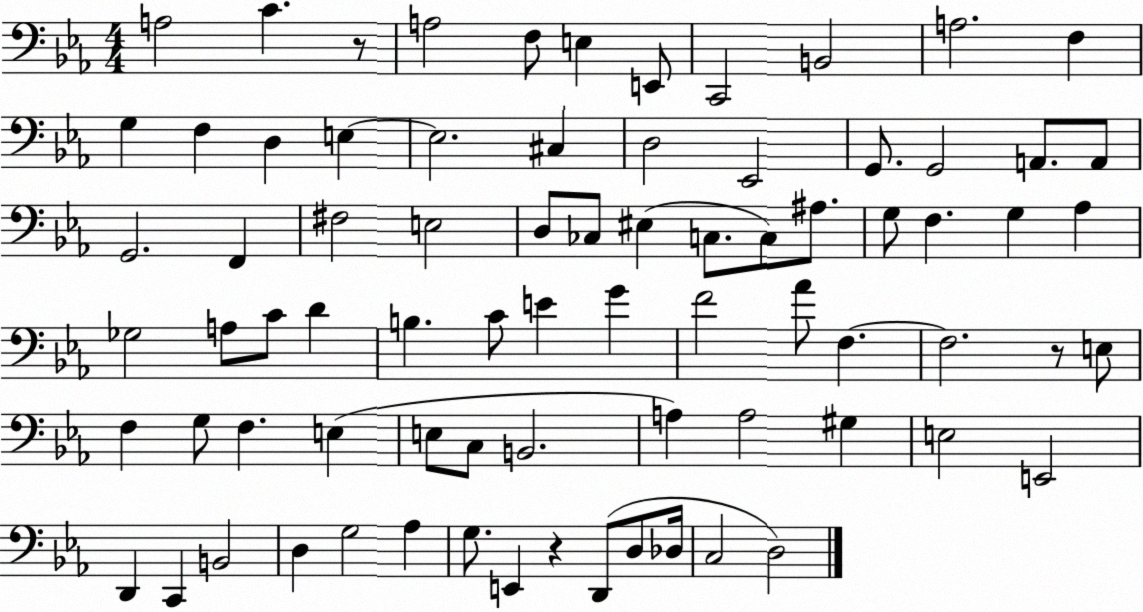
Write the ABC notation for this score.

X:1
T:
M:4/4
L:1/8
K:Eb clef=bass
=A,4 C3 z | =A,4 F, =E,2 =E,, | C,,4 =B,,4 | =A,6 F,2 |
G,2 F,2 D,2 =E,2- | =E,6 ^C,2 | D,4 E,,4 | G,,3/2 G,,4 =A,,3/2 =A,, |
G,,6 F,,2 | ^F,4 =E,4 | D, _C, (^E,2 =C,3/2 =C,) ^A,3/2 | G, F,3 G,2 A,2 |
_G,4 =A, C D2 | =B,3 C =E2 G2 | F4 A F,3- | F,6 z =E, |
F,2 G, F,3 (=E,2 | =E, C, =B,,6 | =A,2) =A,4 ^G,2 | =E,4 =E,,4 |
D,,2 C,,2 =B,,4 | D,2 G,4 A,2 | G,3/2 =E,,2 z2 (D,, D, _D,/2 | C,4 D,4) |]